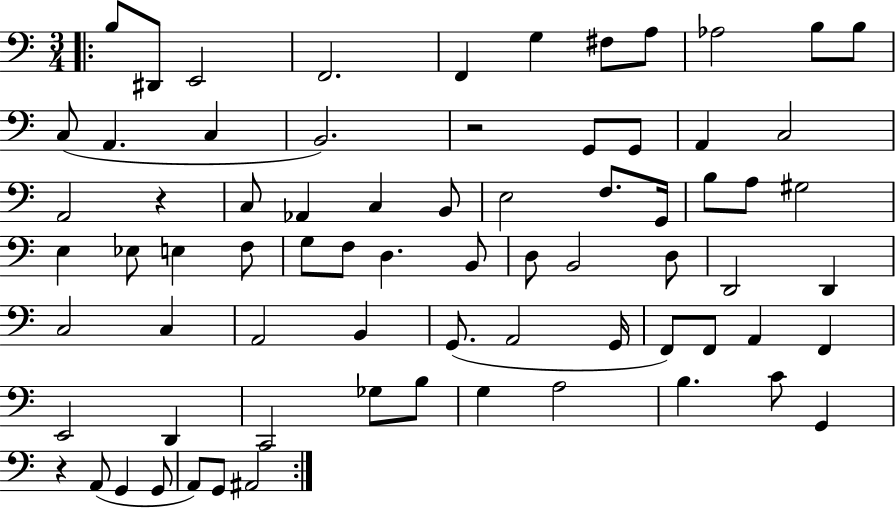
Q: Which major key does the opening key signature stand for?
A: C major